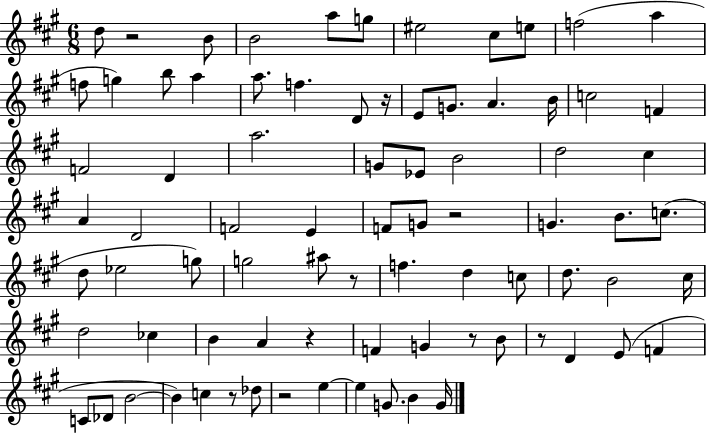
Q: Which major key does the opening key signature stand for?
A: A major